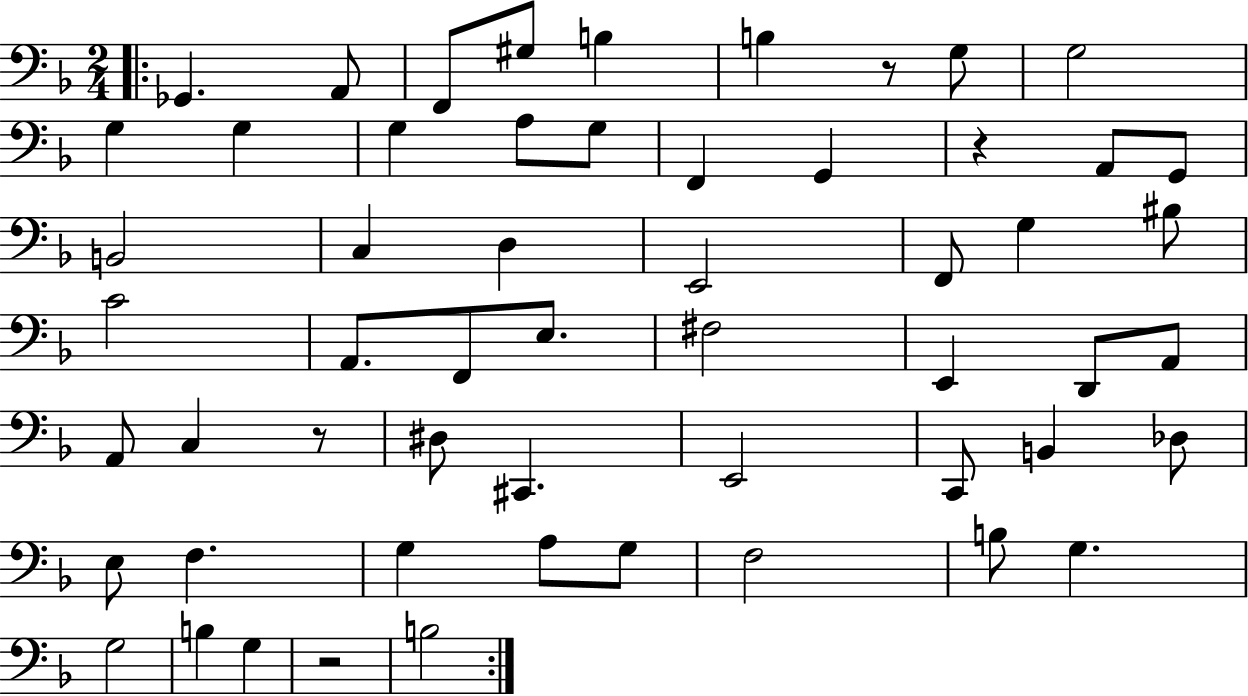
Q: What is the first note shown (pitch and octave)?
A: Gb2